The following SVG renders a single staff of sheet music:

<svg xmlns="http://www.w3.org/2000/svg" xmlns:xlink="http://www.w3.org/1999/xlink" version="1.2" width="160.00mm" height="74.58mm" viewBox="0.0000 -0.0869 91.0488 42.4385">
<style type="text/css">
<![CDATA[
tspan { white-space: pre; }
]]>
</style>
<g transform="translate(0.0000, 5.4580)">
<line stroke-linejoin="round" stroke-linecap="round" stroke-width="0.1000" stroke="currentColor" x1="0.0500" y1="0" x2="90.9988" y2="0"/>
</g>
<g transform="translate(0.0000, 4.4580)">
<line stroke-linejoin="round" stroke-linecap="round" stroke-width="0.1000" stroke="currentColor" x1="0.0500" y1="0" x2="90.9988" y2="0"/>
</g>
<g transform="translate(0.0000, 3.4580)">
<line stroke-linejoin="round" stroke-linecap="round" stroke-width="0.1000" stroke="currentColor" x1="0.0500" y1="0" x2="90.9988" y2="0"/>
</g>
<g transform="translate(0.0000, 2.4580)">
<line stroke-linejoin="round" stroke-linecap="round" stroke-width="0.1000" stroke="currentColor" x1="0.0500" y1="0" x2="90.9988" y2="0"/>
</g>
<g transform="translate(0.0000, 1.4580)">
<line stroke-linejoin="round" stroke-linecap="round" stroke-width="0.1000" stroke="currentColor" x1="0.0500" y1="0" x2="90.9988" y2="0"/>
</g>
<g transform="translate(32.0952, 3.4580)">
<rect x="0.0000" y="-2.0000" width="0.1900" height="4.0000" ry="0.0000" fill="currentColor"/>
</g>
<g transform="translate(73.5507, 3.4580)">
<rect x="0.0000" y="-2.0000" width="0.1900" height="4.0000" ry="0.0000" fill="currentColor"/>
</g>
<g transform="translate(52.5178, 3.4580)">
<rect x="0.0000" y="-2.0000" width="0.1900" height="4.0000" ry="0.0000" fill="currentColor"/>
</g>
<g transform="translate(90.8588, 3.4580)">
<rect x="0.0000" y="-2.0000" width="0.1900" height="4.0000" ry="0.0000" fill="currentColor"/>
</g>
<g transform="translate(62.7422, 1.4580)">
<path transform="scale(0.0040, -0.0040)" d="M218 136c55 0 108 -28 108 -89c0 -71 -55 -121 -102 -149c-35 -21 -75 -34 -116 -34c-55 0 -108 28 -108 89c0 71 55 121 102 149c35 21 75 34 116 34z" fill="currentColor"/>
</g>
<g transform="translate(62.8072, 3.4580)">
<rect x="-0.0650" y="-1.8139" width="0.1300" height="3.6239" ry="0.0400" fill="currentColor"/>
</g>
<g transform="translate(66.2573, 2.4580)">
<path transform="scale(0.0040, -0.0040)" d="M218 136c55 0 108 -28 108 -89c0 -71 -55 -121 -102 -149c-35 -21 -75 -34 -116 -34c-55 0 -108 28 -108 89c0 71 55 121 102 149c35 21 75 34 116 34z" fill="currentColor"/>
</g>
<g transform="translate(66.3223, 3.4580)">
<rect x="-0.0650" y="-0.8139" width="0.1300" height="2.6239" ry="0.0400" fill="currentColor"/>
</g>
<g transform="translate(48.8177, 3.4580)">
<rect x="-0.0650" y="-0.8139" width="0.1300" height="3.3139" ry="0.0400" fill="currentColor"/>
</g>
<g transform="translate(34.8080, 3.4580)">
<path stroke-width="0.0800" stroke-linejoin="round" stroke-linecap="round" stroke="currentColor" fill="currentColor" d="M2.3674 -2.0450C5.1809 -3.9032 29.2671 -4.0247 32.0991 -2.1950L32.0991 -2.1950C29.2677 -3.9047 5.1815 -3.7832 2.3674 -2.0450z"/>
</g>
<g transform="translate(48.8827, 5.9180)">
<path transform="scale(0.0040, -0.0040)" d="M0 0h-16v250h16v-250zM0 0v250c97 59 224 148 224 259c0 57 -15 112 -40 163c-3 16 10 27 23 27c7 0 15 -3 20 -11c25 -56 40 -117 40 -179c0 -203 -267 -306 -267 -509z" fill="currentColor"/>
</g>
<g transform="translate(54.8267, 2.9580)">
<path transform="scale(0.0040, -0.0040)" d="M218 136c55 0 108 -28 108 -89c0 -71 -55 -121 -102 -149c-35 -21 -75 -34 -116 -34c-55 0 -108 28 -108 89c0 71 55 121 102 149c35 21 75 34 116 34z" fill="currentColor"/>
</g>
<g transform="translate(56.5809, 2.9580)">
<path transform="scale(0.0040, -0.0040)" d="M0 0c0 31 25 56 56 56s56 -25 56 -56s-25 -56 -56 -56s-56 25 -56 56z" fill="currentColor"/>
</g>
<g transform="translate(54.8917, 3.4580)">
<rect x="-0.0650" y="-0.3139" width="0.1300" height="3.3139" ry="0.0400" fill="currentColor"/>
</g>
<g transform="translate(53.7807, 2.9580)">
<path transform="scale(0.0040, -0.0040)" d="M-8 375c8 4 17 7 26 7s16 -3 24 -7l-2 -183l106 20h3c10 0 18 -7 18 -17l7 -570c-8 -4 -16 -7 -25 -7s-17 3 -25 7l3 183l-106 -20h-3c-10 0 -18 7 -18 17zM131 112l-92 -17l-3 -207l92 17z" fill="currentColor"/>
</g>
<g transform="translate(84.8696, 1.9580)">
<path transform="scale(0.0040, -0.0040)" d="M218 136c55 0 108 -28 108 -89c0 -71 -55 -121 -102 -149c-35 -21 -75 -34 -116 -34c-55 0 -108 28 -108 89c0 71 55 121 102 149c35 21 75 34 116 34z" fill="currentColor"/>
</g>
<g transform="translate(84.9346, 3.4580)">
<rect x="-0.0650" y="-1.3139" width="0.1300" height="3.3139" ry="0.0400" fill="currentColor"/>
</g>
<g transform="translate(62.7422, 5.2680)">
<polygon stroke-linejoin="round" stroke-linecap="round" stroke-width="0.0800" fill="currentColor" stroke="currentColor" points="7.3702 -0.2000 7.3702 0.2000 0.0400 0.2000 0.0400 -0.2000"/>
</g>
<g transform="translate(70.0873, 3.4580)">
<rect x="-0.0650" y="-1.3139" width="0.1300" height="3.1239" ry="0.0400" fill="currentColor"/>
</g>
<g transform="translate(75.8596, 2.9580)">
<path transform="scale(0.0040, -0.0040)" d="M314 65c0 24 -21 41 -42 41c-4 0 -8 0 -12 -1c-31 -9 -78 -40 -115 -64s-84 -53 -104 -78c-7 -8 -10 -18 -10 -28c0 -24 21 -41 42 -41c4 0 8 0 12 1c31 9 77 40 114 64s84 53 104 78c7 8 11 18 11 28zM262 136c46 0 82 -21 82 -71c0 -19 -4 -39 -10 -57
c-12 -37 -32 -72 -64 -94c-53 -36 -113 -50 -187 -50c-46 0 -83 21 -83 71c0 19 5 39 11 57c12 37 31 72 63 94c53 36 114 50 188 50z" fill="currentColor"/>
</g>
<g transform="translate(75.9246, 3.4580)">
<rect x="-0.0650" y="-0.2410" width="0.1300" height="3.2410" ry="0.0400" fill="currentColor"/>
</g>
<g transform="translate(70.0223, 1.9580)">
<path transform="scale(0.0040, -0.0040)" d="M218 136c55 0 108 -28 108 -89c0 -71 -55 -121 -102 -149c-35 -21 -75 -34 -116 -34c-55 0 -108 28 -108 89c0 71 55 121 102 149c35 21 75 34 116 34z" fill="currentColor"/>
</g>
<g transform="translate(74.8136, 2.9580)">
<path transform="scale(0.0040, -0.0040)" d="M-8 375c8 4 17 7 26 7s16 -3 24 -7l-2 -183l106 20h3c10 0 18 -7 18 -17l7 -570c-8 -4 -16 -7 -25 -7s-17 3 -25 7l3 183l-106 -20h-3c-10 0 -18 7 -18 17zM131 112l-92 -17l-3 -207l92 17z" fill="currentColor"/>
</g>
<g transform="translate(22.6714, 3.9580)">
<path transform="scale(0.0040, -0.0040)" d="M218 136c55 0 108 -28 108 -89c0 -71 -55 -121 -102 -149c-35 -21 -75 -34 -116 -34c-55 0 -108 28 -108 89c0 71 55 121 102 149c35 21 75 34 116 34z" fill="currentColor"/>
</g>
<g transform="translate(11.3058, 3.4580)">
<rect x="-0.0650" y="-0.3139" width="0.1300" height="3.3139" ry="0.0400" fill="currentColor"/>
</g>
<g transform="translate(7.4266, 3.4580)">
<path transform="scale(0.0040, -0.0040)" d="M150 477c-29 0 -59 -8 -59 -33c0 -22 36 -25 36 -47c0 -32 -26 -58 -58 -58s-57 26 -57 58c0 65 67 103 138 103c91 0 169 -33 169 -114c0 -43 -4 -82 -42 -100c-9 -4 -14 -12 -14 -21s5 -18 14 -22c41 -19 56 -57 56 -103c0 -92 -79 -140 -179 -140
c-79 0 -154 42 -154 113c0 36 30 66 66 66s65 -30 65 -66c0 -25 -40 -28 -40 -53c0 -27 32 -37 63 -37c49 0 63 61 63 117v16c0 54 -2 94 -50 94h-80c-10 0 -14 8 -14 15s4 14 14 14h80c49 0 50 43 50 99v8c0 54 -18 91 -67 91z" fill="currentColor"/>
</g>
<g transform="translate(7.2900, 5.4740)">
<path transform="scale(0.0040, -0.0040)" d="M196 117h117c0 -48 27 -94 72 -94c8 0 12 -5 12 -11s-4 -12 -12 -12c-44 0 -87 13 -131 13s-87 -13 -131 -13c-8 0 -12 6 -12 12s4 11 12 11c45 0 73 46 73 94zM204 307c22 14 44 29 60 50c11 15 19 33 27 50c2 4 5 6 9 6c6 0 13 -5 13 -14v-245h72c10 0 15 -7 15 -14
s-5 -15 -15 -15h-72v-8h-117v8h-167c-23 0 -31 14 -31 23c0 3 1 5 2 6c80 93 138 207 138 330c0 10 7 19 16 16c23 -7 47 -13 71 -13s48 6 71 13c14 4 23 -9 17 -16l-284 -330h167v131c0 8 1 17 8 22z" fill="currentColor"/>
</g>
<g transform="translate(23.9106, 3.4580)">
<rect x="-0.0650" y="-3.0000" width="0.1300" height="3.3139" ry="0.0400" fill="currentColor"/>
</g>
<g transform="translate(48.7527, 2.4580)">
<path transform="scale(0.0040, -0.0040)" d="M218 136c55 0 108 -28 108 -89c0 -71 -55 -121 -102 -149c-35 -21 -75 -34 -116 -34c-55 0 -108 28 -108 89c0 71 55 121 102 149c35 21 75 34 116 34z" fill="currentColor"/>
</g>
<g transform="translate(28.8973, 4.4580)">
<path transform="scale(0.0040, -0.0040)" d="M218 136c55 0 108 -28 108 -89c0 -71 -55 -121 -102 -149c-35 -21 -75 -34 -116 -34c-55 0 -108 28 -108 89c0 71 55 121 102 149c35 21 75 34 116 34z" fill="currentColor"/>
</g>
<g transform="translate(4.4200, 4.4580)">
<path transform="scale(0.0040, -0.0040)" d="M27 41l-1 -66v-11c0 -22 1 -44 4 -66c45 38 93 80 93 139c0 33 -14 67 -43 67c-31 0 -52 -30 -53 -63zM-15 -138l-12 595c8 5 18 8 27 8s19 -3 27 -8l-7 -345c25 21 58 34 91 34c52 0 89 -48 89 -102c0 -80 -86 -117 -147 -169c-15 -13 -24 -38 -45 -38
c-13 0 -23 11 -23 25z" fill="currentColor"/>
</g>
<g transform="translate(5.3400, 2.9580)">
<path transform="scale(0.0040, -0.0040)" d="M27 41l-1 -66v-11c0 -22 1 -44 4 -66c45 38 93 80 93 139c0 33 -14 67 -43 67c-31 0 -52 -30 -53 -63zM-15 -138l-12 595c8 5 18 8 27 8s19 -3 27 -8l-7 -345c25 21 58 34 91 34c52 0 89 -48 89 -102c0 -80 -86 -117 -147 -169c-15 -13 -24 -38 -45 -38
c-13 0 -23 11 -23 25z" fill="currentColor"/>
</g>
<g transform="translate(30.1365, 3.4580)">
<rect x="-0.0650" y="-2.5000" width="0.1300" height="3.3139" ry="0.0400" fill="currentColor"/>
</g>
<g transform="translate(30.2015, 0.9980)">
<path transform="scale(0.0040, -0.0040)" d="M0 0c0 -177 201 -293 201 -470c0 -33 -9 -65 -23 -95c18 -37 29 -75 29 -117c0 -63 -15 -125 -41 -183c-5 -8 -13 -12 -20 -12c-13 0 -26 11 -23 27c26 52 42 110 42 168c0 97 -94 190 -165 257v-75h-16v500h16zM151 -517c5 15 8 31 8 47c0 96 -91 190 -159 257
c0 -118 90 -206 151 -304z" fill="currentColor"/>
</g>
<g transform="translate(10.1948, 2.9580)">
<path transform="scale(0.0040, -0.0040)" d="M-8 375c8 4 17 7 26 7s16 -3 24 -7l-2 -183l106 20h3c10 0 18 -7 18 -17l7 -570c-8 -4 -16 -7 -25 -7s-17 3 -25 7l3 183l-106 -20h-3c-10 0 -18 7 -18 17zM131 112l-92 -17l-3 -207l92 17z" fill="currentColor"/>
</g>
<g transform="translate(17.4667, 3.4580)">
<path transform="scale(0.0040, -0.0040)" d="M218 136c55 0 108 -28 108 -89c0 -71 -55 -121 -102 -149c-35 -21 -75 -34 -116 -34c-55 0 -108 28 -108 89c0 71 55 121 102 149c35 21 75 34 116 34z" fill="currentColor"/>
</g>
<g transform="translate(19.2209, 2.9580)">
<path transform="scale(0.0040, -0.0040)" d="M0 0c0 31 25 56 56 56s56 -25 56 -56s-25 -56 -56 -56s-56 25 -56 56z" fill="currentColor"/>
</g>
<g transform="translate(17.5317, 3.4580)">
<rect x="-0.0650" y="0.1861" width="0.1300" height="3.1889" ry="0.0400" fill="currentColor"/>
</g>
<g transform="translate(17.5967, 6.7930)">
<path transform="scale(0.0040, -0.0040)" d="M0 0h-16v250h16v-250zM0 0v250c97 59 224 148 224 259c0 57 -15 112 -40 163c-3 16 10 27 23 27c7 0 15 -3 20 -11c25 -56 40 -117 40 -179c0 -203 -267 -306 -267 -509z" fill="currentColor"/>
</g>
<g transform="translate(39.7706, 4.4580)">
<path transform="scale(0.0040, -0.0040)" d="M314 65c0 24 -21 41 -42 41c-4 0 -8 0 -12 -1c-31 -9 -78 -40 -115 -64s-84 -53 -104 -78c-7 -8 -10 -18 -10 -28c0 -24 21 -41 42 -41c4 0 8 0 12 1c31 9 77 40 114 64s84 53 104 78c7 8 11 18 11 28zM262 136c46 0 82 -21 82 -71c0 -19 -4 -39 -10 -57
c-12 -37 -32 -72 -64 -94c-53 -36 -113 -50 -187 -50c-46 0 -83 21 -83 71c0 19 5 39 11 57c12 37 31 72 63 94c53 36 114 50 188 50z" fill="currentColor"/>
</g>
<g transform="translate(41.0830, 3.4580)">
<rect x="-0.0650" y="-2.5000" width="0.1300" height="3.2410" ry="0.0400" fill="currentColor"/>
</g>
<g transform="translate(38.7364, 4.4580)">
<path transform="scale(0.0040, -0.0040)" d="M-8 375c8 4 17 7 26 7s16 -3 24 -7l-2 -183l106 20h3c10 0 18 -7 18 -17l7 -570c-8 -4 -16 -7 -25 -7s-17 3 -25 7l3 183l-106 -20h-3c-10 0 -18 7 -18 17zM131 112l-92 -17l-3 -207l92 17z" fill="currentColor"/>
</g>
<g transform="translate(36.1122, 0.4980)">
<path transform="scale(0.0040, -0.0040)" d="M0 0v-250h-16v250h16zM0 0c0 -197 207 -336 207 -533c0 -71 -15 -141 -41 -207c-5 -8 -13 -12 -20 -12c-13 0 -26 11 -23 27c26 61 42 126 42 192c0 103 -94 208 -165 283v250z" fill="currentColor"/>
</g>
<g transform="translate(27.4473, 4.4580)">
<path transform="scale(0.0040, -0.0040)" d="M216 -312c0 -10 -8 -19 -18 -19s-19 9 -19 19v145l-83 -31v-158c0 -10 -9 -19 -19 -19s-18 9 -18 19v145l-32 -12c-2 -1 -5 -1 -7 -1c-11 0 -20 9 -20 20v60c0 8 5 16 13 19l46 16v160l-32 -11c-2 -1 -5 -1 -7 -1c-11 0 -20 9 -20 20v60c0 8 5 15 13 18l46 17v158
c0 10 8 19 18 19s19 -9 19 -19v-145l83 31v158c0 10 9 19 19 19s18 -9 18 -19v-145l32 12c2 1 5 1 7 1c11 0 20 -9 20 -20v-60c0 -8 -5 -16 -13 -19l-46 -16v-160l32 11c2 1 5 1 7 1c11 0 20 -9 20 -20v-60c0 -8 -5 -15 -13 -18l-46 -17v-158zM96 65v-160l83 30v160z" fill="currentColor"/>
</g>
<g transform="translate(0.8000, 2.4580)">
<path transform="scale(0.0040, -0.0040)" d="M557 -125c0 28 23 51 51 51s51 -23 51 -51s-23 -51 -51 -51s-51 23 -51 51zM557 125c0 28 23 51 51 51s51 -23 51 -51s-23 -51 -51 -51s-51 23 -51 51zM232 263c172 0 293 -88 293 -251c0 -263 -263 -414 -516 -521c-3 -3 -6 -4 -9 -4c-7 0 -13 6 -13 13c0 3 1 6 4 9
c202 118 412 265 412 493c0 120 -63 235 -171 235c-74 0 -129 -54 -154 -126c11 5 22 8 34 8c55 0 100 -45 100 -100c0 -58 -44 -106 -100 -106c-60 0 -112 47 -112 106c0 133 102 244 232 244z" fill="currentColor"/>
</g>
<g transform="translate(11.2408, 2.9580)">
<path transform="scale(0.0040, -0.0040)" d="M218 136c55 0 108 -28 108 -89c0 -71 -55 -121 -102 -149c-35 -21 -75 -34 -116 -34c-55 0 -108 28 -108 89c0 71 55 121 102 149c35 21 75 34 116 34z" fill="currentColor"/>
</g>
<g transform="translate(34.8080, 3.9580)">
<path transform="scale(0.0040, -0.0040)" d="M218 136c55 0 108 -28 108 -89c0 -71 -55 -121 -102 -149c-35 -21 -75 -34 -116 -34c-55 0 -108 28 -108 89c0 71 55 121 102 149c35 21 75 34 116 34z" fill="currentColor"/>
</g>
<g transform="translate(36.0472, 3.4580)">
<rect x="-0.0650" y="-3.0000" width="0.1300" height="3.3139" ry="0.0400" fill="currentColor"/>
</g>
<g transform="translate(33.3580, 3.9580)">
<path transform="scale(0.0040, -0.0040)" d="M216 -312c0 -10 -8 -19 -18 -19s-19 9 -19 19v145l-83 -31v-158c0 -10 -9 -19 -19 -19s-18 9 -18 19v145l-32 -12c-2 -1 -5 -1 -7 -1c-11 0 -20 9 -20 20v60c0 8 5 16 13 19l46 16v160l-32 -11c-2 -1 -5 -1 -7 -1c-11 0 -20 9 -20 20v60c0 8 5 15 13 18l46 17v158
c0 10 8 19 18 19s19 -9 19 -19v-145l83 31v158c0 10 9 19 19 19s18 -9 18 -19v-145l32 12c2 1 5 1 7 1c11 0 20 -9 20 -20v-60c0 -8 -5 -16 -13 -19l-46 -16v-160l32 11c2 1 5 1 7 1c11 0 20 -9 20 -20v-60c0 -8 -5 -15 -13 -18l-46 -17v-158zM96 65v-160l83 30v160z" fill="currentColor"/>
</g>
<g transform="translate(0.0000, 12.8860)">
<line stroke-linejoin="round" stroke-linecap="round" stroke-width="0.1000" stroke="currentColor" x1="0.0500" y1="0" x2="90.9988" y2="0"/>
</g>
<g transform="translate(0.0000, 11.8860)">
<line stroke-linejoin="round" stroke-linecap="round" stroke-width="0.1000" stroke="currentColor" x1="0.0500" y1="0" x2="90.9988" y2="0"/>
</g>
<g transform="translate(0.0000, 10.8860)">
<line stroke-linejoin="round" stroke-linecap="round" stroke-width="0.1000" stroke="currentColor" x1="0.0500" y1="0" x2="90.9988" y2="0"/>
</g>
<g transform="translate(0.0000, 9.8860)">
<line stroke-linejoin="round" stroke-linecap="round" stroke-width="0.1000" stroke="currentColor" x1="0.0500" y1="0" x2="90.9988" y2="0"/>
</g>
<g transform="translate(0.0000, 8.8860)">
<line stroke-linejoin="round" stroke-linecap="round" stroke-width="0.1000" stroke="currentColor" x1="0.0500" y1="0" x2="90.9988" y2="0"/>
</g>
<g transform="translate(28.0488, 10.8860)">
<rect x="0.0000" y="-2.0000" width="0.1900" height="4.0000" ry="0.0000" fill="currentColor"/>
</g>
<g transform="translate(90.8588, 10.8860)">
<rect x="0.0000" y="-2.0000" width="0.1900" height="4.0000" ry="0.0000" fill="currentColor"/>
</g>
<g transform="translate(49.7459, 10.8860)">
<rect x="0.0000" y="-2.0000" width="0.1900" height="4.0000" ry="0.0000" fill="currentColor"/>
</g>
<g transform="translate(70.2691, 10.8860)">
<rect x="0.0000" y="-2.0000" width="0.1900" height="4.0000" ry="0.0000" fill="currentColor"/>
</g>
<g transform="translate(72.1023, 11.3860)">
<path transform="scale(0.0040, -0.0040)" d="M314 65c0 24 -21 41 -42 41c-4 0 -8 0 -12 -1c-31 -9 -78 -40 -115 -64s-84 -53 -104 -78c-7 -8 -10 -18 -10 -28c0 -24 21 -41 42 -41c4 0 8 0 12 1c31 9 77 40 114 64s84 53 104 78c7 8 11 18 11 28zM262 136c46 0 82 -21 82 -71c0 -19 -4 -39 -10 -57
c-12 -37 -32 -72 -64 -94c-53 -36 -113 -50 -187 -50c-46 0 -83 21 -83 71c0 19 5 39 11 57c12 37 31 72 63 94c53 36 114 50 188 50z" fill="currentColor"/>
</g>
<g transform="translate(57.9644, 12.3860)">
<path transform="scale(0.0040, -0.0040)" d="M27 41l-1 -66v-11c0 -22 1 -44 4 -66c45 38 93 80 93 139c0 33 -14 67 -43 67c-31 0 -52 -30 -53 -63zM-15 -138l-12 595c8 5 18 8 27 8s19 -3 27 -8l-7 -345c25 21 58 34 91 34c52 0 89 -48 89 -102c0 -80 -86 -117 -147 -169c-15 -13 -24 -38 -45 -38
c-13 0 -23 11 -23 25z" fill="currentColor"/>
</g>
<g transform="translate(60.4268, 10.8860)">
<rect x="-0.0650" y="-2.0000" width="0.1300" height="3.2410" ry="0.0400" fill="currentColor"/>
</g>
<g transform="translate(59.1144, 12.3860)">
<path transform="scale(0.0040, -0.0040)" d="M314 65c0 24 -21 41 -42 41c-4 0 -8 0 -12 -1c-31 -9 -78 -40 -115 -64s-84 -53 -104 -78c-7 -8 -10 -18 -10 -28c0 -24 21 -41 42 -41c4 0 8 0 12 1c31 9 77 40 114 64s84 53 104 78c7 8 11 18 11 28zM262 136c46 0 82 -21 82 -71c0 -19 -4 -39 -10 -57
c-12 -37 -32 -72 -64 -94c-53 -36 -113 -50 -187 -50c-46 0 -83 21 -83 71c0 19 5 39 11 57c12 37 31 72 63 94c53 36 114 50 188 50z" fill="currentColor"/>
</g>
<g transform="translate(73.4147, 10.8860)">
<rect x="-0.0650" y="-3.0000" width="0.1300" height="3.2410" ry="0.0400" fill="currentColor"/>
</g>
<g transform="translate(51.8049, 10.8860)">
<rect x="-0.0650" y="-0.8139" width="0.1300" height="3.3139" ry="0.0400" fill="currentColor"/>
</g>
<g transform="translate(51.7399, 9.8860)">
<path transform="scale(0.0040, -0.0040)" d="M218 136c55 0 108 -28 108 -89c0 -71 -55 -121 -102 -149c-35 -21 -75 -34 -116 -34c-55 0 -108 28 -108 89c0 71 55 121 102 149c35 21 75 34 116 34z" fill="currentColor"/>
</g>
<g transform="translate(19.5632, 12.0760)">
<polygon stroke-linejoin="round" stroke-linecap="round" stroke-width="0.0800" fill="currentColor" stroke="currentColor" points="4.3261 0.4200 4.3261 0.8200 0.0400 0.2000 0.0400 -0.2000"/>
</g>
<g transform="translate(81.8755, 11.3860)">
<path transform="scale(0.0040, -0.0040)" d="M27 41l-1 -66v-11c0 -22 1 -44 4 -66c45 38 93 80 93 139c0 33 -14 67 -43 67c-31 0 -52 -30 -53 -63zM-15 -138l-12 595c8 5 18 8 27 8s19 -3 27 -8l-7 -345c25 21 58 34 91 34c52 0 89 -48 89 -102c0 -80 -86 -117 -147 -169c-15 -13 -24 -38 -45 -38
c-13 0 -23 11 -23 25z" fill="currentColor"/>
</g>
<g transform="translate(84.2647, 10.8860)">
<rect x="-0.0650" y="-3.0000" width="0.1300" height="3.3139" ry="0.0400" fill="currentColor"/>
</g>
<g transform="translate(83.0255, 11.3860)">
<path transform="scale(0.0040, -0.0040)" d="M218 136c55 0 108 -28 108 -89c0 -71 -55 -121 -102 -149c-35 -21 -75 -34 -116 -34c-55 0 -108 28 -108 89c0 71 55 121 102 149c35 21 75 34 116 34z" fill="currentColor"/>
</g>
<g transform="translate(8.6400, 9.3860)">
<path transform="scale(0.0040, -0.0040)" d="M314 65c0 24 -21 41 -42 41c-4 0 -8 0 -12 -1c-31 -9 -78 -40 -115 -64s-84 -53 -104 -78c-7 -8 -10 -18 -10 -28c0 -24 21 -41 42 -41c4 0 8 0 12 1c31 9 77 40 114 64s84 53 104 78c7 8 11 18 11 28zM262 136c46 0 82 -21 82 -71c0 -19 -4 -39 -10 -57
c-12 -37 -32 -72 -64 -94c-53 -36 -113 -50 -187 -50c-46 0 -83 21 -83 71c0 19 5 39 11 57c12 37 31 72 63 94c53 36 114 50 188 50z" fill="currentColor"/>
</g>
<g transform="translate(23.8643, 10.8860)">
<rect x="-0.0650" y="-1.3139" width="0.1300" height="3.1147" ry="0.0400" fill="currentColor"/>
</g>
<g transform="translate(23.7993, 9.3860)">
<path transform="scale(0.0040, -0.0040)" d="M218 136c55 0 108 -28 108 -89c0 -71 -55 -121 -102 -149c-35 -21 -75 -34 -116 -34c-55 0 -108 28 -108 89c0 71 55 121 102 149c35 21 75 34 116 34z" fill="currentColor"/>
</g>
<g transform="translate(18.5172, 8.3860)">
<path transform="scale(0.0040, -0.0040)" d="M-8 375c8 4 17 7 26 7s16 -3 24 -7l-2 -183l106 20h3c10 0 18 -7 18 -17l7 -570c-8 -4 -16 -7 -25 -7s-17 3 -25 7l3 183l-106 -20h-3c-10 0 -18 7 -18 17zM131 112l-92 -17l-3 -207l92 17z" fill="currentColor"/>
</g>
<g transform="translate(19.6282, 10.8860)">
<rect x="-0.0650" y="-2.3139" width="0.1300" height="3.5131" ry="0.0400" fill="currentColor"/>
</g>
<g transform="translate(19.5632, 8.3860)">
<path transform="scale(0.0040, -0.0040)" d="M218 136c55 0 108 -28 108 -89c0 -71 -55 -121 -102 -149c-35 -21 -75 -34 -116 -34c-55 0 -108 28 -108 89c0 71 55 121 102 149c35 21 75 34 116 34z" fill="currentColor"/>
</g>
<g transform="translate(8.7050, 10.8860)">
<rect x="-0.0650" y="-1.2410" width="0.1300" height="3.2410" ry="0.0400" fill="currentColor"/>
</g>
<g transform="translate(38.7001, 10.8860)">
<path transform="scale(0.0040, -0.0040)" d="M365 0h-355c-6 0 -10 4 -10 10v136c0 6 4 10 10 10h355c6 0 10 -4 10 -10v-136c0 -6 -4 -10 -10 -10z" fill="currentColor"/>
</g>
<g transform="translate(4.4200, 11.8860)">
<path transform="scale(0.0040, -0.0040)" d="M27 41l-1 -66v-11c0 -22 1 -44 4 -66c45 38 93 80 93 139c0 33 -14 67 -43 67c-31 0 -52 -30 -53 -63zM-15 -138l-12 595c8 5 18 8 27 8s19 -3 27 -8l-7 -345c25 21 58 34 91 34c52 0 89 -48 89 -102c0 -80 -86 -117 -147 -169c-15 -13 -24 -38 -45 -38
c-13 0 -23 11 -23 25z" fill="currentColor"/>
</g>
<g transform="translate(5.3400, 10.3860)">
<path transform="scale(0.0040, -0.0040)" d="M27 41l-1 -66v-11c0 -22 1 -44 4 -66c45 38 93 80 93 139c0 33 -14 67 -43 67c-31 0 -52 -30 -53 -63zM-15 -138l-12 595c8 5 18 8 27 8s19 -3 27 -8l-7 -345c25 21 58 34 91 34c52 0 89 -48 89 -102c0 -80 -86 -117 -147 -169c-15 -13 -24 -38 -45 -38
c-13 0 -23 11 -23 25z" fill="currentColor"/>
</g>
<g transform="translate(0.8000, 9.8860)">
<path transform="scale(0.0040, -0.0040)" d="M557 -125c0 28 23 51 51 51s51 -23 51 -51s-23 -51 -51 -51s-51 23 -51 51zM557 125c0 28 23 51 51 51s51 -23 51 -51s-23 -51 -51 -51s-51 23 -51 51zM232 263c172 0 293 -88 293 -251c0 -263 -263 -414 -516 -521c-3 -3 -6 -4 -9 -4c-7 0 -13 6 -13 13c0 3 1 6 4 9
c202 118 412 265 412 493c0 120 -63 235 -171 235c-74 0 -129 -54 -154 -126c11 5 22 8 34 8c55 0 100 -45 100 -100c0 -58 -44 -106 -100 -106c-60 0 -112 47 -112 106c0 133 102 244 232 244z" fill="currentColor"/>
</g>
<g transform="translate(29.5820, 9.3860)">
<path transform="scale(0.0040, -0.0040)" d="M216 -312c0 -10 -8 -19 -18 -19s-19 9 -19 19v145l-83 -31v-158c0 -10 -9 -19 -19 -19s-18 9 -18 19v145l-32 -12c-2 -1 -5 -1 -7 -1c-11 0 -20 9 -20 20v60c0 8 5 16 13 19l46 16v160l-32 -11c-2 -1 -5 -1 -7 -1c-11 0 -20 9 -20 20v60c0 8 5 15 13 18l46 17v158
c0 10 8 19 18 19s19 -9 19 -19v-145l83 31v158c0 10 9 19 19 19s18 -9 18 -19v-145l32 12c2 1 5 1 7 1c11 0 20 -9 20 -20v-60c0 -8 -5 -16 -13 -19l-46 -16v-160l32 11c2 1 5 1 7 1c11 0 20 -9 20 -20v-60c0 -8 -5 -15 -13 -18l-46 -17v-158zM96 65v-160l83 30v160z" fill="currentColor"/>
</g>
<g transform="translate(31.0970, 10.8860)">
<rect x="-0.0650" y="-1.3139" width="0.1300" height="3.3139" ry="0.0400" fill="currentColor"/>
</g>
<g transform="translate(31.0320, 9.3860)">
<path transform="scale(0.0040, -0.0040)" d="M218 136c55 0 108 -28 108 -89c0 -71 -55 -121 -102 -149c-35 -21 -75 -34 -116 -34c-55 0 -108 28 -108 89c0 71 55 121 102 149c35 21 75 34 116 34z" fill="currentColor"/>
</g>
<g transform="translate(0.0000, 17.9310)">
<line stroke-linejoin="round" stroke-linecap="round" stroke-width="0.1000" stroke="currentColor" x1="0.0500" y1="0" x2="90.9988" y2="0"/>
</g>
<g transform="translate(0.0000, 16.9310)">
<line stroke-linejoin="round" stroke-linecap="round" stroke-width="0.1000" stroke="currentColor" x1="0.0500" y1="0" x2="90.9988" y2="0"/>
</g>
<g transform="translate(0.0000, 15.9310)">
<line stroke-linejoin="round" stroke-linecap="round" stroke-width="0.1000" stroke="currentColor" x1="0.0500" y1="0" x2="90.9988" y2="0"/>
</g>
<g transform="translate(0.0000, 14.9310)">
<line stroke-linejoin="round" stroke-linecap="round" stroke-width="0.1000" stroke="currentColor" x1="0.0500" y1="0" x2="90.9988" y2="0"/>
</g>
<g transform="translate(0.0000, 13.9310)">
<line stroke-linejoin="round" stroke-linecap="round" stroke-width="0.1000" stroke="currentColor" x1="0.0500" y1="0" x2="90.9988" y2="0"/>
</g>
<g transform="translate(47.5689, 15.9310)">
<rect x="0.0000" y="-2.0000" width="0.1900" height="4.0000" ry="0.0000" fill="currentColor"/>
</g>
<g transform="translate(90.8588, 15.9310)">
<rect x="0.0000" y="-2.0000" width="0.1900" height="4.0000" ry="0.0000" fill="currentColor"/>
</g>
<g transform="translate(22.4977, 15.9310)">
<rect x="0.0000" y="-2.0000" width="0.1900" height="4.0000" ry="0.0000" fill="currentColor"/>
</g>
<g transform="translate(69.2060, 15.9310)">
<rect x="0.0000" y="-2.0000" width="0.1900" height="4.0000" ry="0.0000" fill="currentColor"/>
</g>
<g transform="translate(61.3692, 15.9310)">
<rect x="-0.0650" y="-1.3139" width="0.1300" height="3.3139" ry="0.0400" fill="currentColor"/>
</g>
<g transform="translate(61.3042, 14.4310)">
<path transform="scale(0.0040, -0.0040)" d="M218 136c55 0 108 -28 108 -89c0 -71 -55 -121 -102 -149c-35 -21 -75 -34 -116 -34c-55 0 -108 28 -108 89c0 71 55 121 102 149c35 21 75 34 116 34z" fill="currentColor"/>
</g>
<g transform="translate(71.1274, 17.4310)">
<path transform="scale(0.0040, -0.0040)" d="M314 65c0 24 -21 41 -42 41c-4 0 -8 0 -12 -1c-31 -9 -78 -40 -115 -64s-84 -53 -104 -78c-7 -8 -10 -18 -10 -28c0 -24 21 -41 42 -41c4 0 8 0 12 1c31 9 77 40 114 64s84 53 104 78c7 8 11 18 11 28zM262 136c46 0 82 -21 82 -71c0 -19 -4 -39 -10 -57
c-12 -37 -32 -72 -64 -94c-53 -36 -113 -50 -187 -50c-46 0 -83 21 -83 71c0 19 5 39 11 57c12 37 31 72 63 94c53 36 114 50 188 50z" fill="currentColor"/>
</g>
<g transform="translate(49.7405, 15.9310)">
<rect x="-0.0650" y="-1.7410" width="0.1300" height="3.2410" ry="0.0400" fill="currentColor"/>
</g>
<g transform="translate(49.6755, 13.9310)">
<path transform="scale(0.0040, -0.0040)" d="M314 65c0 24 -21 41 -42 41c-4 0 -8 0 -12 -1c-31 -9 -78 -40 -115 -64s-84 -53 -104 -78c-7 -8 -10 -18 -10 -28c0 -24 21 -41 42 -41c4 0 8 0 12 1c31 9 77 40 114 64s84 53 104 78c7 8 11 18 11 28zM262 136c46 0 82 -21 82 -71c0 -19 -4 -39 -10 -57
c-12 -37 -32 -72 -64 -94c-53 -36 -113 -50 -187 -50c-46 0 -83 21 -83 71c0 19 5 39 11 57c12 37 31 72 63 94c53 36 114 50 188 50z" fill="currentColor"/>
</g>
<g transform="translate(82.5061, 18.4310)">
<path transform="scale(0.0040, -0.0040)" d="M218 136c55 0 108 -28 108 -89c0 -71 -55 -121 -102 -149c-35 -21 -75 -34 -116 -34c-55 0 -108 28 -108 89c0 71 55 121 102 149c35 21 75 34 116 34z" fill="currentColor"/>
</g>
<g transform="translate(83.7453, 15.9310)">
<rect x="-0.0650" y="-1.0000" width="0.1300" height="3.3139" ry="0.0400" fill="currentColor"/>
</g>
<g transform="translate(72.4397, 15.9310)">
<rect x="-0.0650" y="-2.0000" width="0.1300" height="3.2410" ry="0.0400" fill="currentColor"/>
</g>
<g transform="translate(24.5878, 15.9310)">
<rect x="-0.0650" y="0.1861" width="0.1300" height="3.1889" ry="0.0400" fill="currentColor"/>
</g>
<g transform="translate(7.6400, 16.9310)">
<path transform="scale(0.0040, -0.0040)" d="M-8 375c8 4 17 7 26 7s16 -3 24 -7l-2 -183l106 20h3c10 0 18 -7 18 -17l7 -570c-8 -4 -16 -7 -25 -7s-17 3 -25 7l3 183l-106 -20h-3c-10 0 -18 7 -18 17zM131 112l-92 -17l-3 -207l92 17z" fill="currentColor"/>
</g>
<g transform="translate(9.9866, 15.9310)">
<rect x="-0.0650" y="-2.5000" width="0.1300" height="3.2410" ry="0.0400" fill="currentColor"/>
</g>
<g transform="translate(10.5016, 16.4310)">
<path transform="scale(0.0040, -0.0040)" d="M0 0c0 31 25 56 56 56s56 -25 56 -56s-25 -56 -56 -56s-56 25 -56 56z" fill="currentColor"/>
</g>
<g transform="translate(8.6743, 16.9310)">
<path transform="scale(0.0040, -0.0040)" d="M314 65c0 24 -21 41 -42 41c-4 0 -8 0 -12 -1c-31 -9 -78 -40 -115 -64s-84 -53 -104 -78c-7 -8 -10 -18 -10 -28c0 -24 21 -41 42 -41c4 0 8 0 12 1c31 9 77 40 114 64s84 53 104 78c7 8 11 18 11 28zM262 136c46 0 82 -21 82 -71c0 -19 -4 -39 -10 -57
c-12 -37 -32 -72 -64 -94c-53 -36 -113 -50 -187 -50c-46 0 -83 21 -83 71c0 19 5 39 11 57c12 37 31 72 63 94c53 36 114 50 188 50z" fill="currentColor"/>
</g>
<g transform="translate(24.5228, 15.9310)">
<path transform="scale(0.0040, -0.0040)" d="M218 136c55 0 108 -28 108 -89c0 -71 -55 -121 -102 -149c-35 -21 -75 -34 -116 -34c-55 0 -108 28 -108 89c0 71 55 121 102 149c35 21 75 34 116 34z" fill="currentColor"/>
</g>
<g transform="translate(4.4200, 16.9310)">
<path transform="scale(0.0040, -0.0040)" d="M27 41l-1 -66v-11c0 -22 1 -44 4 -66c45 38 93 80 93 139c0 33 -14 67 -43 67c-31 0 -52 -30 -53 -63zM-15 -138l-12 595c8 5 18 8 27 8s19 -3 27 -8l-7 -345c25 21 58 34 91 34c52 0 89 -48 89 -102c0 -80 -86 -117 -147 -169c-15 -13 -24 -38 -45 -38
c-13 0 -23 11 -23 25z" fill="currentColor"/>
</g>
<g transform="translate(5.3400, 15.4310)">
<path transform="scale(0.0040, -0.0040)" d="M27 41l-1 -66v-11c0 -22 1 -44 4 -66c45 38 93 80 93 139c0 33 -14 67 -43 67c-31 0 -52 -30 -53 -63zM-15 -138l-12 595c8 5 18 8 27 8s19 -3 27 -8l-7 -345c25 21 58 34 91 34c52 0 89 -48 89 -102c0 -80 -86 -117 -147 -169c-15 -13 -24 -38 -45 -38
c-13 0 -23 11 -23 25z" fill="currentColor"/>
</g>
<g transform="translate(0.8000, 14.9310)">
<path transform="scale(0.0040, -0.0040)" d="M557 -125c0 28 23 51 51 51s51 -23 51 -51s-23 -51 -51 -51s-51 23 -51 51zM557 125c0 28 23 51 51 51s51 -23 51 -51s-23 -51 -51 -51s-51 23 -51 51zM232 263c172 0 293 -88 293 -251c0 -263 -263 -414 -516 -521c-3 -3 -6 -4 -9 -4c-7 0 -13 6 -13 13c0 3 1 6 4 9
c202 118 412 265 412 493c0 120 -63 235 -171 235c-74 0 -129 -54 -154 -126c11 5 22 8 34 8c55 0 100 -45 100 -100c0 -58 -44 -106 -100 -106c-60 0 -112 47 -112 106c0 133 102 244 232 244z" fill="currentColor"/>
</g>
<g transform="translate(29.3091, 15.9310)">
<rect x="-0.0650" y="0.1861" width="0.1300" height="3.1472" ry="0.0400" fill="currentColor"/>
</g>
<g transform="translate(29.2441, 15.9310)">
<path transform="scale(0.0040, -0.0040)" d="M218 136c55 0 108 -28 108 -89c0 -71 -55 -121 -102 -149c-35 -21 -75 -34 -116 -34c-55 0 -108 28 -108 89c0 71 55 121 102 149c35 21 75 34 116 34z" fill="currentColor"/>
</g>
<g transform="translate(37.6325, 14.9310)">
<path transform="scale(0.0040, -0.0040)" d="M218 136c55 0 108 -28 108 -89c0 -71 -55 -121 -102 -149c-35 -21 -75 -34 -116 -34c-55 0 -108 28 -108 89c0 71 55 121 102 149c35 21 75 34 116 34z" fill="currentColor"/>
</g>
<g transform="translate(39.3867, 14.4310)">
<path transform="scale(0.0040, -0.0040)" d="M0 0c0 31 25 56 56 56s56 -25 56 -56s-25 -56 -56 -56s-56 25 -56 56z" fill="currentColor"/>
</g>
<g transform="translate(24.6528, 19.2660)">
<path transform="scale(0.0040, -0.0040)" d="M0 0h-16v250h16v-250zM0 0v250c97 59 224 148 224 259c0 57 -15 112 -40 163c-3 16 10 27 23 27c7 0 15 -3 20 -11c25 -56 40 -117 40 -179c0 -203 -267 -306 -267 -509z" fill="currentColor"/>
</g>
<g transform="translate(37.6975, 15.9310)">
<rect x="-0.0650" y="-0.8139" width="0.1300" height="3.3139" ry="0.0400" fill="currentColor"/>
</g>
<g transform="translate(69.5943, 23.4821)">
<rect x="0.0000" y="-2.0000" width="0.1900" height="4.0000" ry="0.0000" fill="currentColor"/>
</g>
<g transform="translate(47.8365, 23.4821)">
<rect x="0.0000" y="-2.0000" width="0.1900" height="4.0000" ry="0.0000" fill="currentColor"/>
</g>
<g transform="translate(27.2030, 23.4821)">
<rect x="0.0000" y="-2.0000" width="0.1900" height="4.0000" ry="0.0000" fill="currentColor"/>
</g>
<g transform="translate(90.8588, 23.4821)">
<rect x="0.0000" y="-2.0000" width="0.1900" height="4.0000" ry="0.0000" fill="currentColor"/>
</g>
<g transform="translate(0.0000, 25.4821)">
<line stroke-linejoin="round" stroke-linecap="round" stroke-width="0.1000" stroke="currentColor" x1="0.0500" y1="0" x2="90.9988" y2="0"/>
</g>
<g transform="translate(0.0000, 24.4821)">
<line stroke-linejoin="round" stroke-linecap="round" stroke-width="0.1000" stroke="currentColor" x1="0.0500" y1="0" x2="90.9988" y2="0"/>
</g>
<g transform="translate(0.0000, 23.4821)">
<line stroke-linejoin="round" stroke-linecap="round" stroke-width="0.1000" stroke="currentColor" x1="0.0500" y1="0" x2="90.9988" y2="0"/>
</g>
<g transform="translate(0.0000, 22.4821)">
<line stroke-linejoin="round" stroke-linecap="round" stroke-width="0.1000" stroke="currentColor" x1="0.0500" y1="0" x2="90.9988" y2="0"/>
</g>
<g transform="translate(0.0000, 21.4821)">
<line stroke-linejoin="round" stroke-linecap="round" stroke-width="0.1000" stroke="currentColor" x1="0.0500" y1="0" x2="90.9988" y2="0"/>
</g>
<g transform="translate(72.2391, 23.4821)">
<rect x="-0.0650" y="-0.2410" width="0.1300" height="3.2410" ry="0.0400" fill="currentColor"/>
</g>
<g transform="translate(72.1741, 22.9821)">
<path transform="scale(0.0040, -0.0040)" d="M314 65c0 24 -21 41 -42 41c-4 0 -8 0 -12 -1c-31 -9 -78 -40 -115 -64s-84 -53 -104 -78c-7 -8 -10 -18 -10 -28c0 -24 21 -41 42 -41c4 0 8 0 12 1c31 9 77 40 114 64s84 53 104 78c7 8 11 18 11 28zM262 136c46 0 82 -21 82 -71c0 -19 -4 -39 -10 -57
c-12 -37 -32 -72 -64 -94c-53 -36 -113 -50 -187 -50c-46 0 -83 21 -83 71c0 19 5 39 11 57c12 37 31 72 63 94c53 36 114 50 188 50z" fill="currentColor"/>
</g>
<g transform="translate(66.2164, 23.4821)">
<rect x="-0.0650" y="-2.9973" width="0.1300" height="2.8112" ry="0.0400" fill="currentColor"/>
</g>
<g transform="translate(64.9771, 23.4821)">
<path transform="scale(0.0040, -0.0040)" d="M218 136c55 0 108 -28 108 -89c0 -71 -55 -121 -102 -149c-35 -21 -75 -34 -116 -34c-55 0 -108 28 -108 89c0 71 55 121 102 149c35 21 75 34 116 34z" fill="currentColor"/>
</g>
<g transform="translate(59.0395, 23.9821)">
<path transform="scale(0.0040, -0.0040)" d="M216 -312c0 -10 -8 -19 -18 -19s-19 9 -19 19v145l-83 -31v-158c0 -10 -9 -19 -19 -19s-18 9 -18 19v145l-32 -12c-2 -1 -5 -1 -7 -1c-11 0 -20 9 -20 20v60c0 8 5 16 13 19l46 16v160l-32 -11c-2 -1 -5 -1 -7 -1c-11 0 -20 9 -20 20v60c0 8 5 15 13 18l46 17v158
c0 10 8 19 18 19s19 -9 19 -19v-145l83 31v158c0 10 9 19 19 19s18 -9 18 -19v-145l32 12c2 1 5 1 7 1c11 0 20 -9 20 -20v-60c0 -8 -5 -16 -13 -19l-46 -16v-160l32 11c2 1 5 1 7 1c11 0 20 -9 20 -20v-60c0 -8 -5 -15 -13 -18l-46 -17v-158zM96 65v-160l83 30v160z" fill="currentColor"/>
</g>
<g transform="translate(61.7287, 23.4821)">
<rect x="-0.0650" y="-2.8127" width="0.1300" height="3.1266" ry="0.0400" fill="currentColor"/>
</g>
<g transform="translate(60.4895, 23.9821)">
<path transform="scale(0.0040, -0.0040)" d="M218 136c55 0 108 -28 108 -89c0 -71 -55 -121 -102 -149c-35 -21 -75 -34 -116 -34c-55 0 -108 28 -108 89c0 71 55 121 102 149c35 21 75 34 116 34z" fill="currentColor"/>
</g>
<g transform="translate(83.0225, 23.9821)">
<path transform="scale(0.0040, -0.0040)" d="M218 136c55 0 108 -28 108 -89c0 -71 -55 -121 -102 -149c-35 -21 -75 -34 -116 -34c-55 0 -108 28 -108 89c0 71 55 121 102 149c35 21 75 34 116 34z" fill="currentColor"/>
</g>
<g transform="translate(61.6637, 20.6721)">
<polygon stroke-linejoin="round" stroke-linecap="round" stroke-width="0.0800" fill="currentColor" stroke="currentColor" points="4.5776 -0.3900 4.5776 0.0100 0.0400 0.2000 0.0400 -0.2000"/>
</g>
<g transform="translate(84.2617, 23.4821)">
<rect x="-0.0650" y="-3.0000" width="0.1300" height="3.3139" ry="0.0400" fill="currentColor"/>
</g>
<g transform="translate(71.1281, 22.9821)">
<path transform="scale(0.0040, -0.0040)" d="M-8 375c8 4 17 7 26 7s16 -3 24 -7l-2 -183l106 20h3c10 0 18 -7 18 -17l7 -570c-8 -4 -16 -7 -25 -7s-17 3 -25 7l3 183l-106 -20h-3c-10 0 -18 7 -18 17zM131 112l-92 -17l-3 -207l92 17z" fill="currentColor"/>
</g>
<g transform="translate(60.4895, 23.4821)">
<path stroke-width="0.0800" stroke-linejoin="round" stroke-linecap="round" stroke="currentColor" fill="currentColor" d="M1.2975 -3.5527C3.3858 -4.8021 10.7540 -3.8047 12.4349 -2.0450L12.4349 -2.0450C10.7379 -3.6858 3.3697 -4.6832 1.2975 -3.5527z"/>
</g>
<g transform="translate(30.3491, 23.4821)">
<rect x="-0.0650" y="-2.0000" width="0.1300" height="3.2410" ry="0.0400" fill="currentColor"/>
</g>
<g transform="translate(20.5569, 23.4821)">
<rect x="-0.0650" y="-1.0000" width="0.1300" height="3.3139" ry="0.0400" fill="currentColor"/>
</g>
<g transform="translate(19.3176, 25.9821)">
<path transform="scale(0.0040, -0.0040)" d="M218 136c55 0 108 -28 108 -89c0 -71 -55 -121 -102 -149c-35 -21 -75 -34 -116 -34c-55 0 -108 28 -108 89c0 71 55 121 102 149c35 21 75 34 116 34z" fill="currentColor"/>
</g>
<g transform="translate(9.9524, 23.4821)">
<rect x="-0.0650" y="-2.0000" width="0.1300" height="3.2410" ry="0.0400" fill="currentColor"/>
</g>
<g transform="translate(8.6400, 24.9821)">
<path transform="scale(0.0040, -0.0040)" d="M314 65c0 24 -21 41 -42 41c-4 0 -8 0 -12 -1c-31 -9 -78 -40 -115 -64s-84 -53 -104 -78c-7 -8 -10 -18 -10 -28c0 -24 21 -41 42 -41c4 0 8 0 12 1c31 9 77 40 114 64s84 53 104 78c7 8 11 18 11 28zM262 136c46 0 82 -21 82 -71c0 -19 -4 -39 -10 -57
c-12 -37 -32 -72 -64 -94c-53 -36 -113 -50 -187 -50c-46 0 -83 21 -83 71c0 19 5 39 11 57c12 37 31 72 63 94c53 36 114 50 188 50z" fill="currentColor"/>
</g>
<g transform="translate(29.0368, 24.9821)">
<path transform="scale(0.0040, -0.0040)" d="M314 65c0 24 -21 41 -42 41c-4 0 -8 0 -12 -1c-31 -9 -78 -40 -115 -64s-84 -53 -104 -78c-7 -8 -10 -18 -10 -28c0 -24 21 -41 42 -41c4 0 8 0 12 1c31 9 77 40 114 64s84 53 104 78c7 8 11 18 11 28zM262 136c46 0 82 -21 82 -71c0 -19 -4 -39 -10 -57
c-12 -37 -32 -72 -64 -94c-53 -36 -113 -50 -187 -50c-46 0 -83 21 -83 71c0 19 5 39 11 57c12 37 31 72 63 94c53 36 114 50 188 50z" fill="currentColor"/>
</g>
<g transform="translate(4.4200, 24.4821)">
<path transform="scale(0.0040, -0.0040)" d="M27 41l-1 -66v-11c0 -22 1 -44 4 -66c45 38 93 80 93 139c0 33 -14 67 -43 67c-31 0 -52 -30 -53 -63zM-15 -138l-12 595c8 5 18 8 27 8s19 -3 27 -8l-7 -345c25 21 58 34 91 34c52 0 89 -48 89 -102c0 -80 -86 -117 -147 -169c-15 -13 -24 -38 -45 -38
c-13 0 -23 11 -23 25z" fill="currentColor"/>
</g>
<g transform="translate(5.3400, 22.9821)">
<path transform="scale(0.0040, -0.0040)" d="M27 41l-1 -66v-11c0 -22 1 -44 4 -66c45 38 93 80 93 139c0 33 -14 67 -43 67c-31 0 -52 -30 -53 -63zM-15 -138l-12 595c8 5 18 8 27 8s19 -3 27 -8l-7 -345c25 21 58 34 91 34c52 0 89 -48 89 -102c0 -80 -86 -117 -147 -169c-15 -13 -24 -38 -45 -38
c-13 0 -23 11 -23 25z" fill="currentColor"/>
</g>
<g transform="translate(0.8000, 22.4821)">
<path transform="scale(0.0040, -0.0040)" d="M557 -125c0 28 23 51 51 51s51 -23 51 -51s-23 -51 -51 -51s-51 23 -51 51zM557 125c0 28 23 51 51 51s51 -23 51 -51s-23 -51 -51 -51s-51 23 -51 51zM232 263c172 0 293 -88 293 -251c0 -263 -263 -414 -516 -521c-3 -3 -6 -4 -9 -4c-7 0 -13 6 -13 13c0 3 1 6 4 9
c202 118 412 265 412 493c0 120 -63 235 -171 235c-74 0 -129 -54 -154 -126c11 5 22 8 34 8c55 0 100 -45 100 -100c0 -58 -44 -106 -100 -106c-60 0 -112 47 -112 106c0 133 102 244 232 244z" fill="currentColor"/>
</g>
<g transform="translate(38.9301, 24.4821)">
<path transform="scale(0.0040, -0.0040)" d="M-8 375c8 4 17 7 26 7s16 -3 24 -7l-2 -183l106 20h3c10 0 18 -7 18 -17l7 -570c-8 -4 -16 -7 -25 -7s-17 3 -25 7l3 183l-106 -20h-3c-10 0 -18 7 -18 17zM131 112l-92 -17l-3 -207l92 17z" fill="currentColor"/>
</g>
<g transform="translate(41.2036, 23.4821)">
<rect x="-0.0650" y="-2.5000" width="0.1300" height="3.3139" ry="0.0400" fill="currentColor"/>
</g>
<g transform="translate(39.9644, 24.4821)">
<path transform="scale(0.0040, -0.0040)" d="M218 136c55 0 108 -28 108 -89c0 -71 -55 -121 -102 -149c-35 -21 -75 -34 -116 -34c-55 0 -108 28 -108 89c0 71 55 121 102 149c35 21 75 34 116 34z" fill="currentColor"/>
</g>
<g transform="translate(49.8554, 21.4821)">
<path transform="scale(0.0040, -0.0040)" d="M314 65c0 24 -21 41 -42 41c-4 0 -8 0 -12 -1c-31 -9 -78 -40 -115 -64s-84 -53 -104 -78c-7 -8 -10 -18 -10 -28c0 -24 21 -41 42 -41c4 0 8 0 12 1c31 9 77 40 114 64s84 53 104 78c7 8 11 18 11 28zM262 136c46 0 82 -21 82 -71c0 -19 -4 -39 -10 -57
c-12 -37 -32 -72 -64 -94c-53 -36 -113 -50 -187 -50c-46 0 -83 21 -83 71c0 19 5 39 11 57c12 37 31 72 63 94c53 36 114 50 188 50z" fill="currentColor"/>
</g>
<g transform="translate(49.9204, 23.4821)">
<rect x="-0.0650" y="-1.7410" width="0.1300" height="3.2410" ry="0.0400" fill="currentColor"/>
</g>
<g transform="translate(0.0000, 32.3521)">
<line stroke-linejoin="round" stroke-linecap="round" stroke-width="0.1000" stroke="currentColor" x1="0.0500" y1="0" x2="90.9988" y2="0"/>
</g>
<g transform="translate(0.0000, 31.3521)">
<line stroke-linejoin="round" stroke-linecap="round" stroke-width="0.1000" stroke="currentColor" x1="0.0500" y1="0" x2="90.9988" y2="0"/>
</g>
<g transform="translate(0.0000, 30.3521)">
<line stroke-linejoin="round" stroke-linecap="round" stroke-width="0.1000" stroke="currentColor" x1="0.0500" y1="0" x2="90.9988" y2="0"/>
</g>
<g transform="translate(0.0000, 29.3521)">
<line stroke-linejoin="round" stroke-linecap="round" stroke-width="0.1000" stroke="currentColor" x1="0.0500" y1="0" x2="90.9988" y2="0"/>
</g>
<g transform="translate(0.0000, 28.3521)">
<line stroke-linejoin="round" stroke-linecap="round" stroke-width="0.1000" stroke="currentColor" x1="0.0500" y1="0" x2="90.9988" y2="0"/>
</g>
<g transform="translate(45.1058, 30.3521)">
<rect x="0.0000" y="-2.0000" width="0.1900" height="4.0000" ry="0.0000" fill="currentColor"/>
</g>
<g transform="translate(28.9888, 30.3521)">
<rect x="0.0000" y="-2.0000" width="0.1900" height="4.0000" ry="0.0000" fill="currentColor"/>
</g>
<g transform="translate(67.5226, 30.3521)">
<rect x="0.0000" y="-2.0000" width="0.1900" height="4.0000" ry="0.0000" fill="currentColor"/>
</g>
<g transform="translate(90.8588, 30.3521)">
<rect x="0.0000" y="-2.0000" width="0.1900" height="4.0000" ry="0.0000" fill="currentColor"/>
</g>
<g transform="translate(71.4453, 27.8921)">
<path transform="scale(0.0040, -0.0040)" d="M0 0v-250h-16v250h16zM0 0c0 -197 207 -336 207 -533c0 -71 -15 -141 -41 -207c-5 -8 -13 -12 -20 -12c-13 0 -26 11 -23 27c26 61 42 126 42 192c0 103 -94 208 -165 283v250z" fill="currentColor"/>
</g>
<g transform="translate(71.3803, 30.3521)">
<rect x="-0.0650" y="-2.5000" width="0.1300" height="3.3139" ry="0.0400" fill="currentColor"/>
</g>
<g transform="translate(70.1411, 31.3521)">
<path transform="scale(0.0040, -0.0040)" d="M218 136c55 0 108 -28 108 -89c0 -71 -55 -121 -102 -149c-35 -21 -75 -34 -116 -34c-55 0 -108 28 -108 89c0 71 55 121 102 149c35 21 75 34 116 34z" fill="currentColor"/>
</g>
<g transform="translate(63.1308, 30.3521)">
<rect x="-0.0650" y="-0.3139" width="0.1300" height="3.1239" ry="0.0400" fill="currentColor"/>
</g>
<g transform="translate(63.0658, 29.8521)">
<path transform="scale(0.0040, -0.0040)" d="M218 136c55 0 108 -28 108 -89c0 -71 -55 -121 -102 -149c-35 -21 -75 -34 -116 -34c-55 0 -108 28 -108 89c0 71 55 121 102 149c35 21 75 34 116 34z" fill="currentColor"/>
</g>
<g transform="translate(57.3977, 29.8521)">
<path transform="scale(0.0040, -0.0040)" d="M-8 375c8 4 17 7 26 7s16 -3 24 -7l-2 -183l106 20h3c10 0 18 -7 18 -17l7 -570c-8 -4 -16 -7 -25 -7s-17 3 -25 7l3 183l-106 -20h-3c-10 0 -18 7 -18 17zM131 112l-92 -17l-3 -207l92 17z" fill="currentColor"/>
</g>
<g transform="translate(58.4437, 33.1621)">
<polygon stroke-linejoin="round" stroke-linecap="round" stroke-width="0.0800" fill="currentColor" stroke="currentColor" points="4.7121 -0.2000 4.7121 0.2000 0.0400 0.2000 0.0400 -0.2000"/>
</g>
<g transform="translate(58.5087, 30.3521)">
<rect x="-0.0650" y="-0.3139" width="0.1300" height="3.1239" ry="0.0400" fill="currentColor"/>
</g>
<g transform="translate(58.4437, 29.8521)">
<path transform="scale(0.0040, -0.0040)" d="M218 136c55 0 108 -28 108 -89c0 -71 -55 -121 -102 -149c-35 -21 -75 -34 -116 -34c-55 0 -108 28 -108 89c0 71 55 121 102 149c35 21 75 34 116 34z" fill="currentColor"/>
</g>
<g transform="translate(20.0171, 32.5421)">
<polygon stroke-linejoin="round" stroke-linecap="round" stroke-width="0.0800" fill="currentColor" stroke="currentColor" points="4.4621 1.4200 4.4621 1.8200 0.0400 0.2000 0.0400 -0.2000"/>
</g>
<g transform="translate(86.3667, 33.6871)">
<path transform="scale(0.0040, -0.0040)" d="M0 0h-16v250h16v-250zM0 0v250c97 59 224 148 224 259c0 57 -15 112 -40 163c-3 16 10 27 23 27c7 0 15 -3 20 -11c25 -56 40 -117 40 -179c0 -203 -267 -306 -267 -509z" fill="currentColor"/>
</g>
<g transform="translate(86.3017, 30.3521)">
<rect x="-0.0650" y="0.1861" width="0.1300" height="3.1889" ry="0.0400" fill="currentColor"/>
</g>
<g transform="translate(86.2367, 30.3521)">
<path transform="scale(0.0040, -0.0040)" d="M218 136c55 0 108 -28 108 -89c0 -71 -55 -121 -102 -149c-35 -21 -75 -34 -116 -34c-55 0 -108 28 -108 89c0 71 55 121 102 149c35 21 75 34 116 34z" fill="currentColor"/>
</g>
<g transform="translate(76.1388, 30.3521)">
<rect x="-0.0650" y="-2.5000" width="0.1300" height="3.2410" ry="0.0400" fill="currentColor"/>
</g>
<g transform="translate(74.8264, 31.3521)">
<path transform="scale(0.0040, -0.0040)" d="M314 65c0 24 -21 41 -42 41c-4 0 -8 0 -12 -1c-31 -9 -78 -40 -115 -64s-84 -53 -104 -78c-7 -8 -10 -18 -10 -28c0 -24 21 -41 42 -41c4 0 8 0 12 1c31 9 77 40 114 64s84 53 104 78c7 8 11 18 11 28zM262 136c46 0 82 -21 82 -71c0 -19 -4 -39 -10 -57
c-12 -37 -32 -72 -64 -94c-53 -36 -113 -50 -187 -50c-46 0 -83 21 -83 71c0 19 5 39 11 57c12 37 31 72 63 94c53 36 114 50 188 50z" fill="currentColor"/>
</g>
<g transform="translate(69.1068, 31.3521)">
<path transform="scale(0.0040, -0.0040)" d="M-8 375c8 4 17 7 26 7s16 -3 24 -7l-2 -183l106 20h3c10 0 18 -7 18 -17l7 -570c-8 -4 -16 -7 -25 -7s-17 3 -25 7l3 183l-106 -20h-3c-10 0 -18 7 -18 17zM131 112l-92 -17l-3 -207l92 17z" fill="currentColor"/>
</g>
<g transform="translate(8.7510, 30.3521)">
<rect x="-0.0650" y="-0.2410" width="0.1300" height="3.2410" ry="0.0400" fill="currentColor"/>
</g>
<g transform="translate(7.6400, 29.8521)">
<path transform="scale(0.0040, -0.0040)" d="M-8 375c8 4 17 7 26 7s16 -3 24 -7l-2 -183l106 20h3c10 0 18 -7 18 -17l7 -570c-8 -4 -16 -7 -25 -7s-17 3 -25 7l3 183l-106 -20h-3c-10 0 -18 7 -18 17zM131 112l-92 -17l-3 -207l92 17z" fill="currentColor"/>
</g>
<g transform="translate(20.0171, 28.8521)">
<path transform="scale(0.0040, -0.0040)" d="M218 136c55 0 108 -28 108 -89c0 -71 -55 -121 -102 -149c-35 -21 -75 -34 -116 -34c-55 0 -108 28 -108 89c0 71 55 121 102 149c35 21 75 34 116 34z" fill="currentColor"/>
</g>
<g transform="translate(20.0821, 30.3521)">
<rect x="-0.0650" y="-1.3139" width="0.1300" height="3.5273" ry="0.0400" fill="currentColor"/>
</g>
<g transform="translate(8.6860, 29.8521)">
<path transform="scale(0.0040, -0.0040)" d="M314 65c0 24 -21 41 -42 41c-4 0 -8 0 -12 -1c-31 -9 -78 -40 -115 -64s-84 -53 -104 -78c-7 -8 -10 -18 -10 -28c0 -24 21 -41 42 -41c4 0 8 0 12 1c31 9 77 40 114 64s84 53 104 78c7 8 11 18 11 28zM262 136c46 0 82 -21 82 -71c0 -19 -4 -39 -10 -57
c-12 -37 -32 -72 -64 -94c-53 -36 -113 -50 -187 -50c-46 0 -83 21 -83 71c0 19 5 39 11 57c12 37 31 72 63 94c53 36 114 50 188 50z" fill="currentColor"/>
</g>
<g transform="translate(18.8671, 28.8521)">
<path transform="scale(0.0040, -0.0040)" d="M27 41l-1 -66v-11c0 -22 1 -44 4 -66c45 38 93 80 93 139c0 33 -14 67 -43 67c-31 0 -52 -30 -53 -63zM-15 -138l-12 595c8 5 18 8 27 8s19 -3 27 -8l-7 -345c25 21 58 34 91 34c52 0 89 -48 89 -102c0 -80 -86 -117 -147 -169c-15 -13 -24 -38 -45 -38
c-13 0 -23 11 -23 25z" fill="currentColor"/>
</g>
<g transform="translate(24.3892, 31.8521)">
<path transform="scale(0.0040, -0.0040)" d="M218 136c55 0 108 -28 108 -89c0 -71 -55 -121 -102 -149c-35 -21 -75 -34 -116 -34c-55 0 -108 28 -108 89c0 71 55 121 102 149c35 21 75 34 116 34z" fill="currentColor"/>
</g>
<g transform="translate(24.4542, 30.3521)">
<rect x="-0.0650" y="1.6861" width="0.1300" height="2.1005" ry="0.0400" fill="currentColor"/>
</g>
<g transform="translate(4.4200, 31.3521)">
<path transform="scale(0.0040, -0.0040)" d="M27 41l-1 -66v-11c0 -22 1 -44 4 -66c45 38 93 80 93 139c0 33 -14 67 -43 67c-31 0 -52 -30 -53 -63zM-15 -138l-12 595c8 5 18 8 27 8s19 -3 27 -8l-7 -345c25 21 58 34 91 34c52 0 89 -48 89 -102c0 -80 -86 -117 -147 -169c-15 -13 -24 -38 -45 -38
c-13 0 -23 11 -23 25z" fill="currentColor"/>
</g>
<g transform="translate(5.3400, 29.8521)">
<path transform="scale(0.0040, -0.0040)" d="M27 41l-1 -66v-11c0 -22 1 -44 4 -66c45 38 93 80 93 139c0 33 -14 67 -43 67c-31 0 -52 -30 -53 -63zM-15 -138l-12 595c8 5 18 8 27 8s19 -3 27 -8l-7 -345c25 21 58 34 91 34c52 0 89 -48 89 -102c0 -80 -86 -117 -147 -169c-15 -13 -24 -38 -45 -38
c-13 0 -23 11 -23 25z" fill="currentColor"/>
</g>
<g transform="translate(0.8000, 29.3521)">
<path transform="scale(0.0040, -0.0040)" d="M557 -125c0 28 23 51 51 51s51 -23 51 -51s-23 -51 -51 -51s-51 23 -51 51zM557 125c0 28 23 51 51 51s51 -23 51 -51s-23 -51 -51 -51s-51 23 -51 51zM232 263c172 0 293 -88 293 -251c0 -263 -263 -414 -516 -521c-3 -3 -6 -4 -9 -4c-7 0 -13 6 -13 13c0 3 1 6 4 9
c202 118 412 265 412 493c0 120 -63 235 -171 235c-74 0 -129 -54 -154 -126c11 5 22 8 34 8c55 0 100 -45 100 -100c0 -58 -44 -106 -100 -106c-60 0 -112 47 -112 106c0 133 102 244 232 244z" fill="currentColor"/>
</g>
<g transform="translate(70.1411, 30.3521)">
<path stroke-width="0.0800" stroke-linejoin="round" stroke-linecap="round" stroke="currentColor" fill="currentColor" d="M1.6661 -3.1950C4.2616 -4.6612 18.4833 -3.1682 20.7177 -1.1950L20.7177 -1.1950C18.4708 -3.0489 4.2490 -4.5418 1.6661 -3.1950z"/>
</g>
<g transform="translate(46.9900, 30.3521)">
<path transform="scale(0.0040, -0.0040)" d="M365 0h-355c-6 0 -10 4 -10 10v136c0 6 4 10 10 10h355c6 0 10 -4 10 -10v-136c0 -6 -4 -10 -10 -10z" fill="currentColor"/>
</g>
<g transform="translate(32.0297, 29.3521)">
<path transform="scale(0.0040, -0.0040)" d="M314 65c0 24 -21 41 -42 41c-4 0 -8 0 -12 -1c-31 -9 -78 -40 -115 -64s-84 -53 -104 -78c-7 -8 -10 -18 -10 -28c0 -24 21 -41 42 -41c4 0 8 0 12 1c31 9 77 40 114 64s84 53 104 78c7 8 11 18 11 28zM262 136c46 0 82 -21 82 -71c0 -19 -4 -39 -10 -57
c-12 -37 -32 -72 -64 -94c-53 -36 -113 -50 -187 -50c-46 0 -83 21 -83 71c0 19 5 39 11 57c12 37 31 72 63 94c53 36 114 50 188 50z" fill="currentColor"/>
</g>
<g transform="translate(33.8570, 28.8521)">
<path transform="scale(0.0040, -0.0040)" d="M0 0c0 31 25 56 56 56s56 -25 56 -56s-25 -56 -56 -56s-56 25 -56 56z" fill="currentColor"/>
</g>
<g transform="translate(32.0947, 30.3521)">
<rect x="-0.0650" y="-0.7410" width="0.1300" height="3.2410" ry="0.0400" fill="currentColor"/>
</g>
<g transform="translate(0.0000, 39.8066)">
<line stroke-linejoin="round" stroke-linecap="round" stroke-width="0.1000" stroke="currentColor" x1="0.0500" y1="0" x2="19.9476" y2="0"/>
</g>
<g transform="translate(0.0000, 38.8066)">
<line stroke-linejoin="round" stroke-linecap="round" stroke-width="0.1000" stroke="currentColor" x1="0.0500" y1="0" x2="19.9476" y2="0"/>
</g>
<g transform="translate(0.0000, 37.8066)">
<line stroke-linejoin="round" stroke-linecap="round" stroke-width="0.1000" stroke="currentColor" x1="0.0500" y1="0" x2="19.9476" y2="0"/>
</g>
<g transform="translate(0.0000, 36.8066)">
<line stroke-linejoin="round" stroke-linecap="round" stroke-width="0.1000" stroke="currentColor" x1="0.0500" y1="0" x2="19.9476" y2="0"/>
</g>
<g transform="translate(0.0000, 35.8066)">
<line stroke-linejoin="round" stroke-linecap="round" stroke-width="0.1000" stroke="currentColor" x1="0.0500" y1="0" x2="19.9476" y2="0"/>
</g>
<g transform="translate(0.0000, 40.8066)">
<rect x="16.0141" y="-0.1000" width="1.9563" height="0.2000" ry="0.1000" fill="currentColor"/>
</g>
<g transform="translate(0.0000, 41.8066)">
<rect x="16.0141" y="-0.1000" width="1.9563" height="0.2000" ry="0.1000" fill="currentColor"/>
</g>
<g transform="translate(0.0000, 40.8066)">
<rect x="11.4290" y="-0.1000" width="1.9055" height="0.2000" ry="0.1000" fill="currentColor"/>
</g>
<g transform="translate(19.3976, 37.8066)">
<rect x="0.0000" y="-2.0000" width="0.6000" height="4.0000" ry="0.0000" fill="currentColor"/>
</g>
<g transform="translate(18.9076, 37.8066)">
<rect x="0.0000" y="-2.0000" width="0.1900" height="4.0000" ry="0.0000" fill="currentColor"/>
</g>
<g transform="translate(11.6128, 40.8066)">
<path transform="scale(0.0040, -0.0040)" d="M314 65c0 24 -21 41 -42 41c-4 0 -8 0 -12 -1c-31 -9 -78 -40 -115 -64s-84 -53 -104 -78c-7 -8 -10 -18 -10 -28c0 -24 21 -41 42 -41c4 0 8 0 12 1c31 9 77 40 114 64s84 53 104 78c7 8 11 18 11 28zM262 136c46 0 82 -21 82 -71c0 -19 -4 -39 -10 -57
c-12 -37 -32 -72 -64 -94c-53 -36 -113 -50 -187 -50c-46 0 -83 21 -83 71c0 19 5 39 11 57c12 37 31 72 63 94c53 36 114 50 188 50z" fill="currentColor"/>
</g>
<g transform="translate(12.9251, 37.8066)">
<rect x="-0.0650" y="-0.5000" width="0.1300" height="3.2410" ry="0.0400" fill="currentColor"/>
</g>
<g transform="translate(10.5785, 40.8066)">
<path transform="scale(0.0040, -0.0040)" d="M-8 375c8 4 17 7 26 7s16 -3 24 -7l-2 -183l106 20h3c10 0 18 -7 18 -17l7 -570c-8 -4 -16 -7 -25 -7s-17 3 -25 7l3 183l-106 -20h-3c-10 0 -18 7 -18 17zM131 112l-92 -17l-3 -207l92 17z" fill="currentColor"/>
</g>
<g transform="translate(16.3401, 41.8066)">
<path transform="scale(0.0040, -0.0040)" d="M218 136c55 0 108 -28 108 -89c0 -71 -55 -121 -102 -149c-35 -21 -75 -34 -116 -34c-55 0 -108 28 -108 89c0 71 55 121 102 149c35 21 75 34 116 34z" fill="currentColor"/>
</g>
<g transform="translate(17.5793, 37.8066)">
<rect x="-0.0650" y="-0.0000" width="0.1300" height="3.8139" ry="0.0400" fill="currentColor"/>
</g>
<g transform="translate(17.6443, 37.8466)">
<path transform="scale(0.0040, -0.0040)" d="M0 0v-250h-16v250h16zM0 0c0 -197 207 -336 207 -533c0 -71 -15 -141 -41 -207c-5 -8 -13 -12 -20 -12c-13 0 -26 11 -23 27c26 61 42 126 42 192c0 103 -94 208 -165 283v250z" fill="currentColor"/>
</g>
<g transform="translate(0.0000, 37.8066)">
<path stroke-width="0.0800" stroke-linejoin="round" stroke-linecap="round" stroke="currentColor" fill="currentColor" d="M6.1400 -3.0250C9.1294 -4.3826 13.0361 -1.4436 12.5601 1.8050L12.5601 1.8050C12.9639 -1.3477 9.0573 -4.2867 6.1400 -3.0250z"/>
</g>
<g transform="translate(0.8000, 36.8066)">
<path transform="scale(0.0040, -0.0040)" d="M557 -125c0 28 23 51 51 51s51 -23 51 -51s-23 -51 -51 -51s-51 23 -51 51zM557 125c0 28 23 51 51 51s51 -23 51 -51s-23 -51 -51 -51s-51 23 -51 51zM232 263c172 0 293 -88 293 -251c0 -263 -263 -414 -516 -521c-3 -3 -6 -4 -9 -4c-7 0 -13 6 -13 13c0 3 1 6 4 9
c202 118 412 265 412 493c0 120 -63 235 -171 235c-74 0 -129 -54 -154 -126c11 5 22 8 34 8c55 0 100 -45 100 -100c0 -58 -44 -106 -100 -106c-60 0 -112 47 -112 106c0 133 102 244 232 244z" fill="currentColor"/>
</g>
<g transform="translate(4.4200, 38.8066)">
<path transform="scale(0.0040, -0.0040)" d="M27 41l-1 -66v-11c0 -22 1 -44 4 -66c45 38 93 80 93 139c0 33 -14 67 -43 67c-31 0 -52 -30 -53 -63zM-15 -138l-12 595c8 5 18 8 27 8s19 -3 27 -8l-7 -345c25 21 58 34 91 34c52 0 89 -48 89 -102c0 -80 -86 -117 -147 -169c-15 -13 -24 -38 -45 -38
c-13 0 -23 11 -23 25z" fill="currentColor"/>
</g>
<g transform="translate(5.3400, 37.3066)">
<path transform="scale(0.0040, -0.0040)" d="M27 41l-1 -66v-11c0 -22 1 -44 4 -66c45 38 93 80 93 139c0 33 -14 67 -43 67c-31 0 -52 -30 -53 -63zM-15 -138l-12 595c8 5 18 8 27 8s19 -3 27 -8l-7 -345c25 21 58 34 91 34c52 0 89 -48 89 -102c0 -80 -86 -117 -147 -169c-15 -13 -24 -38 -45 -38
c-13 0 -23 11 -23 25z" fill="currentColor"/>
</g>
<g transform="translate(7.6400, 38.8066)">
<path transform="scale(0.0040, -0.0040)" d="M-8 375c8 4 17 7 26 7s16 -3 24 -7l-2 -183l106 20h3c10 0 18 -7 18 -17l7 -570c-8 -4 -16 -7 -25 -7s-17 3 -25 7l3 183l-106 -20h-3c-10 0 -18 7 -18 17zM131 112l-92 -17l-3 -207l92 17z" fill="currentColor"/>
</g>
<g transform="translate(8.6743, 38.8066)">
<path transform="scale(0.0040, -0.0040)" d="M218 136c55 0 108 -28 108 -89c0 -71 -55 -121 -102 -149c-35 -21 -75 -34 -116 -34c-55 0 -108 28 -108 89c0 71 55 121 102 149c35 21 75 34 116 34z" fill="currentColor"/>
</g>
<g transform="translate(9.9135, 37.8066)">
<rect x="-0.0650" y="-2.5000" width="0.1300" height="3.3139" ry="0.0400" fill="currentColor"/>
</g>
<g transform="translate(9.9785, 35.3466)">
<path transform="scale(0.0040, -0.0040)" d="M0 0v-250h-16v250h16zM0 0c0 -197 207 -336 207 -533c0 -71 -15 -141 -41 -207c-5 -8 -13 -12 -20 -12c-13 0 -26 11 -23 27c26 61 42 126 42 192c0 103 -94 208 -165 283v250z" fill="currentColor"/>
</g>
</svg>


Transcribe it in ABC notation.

X:1
T:
M:3/4
L:1/8
K:Bb clef=bass
=E,2 D,3/2 C,2 ^B,,/2 | (^C, =B,,4 F, | =E,3 A, F,) G, | =E,4 G,2 |
G,4 =B, G, | ^G,2 z4 | F,2 _A,,4 | C,4 _C,2 |
=B,,6 | D, D,2 F,3 | A,4 G,2 | A,,4 F,,2 |
A,,4 F,,2 | A,,4 =B,,2 | A,4 (^C, D, | =E,4) C,2 |
=E,4 _G, A,, | F,6 | z4 =E, =E, | (=B,, =B,,4 D, |
=B,, =E,,4) C,, |]